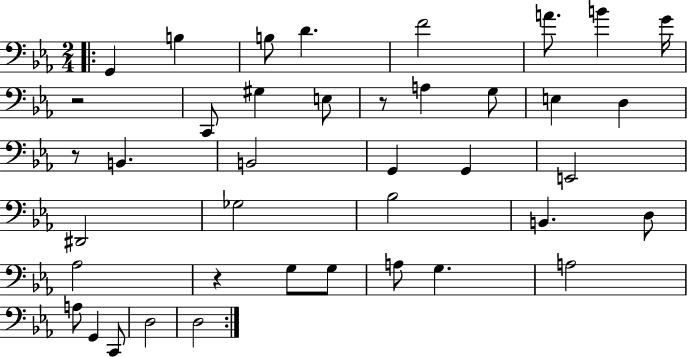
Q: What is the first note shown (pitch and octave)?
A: G2